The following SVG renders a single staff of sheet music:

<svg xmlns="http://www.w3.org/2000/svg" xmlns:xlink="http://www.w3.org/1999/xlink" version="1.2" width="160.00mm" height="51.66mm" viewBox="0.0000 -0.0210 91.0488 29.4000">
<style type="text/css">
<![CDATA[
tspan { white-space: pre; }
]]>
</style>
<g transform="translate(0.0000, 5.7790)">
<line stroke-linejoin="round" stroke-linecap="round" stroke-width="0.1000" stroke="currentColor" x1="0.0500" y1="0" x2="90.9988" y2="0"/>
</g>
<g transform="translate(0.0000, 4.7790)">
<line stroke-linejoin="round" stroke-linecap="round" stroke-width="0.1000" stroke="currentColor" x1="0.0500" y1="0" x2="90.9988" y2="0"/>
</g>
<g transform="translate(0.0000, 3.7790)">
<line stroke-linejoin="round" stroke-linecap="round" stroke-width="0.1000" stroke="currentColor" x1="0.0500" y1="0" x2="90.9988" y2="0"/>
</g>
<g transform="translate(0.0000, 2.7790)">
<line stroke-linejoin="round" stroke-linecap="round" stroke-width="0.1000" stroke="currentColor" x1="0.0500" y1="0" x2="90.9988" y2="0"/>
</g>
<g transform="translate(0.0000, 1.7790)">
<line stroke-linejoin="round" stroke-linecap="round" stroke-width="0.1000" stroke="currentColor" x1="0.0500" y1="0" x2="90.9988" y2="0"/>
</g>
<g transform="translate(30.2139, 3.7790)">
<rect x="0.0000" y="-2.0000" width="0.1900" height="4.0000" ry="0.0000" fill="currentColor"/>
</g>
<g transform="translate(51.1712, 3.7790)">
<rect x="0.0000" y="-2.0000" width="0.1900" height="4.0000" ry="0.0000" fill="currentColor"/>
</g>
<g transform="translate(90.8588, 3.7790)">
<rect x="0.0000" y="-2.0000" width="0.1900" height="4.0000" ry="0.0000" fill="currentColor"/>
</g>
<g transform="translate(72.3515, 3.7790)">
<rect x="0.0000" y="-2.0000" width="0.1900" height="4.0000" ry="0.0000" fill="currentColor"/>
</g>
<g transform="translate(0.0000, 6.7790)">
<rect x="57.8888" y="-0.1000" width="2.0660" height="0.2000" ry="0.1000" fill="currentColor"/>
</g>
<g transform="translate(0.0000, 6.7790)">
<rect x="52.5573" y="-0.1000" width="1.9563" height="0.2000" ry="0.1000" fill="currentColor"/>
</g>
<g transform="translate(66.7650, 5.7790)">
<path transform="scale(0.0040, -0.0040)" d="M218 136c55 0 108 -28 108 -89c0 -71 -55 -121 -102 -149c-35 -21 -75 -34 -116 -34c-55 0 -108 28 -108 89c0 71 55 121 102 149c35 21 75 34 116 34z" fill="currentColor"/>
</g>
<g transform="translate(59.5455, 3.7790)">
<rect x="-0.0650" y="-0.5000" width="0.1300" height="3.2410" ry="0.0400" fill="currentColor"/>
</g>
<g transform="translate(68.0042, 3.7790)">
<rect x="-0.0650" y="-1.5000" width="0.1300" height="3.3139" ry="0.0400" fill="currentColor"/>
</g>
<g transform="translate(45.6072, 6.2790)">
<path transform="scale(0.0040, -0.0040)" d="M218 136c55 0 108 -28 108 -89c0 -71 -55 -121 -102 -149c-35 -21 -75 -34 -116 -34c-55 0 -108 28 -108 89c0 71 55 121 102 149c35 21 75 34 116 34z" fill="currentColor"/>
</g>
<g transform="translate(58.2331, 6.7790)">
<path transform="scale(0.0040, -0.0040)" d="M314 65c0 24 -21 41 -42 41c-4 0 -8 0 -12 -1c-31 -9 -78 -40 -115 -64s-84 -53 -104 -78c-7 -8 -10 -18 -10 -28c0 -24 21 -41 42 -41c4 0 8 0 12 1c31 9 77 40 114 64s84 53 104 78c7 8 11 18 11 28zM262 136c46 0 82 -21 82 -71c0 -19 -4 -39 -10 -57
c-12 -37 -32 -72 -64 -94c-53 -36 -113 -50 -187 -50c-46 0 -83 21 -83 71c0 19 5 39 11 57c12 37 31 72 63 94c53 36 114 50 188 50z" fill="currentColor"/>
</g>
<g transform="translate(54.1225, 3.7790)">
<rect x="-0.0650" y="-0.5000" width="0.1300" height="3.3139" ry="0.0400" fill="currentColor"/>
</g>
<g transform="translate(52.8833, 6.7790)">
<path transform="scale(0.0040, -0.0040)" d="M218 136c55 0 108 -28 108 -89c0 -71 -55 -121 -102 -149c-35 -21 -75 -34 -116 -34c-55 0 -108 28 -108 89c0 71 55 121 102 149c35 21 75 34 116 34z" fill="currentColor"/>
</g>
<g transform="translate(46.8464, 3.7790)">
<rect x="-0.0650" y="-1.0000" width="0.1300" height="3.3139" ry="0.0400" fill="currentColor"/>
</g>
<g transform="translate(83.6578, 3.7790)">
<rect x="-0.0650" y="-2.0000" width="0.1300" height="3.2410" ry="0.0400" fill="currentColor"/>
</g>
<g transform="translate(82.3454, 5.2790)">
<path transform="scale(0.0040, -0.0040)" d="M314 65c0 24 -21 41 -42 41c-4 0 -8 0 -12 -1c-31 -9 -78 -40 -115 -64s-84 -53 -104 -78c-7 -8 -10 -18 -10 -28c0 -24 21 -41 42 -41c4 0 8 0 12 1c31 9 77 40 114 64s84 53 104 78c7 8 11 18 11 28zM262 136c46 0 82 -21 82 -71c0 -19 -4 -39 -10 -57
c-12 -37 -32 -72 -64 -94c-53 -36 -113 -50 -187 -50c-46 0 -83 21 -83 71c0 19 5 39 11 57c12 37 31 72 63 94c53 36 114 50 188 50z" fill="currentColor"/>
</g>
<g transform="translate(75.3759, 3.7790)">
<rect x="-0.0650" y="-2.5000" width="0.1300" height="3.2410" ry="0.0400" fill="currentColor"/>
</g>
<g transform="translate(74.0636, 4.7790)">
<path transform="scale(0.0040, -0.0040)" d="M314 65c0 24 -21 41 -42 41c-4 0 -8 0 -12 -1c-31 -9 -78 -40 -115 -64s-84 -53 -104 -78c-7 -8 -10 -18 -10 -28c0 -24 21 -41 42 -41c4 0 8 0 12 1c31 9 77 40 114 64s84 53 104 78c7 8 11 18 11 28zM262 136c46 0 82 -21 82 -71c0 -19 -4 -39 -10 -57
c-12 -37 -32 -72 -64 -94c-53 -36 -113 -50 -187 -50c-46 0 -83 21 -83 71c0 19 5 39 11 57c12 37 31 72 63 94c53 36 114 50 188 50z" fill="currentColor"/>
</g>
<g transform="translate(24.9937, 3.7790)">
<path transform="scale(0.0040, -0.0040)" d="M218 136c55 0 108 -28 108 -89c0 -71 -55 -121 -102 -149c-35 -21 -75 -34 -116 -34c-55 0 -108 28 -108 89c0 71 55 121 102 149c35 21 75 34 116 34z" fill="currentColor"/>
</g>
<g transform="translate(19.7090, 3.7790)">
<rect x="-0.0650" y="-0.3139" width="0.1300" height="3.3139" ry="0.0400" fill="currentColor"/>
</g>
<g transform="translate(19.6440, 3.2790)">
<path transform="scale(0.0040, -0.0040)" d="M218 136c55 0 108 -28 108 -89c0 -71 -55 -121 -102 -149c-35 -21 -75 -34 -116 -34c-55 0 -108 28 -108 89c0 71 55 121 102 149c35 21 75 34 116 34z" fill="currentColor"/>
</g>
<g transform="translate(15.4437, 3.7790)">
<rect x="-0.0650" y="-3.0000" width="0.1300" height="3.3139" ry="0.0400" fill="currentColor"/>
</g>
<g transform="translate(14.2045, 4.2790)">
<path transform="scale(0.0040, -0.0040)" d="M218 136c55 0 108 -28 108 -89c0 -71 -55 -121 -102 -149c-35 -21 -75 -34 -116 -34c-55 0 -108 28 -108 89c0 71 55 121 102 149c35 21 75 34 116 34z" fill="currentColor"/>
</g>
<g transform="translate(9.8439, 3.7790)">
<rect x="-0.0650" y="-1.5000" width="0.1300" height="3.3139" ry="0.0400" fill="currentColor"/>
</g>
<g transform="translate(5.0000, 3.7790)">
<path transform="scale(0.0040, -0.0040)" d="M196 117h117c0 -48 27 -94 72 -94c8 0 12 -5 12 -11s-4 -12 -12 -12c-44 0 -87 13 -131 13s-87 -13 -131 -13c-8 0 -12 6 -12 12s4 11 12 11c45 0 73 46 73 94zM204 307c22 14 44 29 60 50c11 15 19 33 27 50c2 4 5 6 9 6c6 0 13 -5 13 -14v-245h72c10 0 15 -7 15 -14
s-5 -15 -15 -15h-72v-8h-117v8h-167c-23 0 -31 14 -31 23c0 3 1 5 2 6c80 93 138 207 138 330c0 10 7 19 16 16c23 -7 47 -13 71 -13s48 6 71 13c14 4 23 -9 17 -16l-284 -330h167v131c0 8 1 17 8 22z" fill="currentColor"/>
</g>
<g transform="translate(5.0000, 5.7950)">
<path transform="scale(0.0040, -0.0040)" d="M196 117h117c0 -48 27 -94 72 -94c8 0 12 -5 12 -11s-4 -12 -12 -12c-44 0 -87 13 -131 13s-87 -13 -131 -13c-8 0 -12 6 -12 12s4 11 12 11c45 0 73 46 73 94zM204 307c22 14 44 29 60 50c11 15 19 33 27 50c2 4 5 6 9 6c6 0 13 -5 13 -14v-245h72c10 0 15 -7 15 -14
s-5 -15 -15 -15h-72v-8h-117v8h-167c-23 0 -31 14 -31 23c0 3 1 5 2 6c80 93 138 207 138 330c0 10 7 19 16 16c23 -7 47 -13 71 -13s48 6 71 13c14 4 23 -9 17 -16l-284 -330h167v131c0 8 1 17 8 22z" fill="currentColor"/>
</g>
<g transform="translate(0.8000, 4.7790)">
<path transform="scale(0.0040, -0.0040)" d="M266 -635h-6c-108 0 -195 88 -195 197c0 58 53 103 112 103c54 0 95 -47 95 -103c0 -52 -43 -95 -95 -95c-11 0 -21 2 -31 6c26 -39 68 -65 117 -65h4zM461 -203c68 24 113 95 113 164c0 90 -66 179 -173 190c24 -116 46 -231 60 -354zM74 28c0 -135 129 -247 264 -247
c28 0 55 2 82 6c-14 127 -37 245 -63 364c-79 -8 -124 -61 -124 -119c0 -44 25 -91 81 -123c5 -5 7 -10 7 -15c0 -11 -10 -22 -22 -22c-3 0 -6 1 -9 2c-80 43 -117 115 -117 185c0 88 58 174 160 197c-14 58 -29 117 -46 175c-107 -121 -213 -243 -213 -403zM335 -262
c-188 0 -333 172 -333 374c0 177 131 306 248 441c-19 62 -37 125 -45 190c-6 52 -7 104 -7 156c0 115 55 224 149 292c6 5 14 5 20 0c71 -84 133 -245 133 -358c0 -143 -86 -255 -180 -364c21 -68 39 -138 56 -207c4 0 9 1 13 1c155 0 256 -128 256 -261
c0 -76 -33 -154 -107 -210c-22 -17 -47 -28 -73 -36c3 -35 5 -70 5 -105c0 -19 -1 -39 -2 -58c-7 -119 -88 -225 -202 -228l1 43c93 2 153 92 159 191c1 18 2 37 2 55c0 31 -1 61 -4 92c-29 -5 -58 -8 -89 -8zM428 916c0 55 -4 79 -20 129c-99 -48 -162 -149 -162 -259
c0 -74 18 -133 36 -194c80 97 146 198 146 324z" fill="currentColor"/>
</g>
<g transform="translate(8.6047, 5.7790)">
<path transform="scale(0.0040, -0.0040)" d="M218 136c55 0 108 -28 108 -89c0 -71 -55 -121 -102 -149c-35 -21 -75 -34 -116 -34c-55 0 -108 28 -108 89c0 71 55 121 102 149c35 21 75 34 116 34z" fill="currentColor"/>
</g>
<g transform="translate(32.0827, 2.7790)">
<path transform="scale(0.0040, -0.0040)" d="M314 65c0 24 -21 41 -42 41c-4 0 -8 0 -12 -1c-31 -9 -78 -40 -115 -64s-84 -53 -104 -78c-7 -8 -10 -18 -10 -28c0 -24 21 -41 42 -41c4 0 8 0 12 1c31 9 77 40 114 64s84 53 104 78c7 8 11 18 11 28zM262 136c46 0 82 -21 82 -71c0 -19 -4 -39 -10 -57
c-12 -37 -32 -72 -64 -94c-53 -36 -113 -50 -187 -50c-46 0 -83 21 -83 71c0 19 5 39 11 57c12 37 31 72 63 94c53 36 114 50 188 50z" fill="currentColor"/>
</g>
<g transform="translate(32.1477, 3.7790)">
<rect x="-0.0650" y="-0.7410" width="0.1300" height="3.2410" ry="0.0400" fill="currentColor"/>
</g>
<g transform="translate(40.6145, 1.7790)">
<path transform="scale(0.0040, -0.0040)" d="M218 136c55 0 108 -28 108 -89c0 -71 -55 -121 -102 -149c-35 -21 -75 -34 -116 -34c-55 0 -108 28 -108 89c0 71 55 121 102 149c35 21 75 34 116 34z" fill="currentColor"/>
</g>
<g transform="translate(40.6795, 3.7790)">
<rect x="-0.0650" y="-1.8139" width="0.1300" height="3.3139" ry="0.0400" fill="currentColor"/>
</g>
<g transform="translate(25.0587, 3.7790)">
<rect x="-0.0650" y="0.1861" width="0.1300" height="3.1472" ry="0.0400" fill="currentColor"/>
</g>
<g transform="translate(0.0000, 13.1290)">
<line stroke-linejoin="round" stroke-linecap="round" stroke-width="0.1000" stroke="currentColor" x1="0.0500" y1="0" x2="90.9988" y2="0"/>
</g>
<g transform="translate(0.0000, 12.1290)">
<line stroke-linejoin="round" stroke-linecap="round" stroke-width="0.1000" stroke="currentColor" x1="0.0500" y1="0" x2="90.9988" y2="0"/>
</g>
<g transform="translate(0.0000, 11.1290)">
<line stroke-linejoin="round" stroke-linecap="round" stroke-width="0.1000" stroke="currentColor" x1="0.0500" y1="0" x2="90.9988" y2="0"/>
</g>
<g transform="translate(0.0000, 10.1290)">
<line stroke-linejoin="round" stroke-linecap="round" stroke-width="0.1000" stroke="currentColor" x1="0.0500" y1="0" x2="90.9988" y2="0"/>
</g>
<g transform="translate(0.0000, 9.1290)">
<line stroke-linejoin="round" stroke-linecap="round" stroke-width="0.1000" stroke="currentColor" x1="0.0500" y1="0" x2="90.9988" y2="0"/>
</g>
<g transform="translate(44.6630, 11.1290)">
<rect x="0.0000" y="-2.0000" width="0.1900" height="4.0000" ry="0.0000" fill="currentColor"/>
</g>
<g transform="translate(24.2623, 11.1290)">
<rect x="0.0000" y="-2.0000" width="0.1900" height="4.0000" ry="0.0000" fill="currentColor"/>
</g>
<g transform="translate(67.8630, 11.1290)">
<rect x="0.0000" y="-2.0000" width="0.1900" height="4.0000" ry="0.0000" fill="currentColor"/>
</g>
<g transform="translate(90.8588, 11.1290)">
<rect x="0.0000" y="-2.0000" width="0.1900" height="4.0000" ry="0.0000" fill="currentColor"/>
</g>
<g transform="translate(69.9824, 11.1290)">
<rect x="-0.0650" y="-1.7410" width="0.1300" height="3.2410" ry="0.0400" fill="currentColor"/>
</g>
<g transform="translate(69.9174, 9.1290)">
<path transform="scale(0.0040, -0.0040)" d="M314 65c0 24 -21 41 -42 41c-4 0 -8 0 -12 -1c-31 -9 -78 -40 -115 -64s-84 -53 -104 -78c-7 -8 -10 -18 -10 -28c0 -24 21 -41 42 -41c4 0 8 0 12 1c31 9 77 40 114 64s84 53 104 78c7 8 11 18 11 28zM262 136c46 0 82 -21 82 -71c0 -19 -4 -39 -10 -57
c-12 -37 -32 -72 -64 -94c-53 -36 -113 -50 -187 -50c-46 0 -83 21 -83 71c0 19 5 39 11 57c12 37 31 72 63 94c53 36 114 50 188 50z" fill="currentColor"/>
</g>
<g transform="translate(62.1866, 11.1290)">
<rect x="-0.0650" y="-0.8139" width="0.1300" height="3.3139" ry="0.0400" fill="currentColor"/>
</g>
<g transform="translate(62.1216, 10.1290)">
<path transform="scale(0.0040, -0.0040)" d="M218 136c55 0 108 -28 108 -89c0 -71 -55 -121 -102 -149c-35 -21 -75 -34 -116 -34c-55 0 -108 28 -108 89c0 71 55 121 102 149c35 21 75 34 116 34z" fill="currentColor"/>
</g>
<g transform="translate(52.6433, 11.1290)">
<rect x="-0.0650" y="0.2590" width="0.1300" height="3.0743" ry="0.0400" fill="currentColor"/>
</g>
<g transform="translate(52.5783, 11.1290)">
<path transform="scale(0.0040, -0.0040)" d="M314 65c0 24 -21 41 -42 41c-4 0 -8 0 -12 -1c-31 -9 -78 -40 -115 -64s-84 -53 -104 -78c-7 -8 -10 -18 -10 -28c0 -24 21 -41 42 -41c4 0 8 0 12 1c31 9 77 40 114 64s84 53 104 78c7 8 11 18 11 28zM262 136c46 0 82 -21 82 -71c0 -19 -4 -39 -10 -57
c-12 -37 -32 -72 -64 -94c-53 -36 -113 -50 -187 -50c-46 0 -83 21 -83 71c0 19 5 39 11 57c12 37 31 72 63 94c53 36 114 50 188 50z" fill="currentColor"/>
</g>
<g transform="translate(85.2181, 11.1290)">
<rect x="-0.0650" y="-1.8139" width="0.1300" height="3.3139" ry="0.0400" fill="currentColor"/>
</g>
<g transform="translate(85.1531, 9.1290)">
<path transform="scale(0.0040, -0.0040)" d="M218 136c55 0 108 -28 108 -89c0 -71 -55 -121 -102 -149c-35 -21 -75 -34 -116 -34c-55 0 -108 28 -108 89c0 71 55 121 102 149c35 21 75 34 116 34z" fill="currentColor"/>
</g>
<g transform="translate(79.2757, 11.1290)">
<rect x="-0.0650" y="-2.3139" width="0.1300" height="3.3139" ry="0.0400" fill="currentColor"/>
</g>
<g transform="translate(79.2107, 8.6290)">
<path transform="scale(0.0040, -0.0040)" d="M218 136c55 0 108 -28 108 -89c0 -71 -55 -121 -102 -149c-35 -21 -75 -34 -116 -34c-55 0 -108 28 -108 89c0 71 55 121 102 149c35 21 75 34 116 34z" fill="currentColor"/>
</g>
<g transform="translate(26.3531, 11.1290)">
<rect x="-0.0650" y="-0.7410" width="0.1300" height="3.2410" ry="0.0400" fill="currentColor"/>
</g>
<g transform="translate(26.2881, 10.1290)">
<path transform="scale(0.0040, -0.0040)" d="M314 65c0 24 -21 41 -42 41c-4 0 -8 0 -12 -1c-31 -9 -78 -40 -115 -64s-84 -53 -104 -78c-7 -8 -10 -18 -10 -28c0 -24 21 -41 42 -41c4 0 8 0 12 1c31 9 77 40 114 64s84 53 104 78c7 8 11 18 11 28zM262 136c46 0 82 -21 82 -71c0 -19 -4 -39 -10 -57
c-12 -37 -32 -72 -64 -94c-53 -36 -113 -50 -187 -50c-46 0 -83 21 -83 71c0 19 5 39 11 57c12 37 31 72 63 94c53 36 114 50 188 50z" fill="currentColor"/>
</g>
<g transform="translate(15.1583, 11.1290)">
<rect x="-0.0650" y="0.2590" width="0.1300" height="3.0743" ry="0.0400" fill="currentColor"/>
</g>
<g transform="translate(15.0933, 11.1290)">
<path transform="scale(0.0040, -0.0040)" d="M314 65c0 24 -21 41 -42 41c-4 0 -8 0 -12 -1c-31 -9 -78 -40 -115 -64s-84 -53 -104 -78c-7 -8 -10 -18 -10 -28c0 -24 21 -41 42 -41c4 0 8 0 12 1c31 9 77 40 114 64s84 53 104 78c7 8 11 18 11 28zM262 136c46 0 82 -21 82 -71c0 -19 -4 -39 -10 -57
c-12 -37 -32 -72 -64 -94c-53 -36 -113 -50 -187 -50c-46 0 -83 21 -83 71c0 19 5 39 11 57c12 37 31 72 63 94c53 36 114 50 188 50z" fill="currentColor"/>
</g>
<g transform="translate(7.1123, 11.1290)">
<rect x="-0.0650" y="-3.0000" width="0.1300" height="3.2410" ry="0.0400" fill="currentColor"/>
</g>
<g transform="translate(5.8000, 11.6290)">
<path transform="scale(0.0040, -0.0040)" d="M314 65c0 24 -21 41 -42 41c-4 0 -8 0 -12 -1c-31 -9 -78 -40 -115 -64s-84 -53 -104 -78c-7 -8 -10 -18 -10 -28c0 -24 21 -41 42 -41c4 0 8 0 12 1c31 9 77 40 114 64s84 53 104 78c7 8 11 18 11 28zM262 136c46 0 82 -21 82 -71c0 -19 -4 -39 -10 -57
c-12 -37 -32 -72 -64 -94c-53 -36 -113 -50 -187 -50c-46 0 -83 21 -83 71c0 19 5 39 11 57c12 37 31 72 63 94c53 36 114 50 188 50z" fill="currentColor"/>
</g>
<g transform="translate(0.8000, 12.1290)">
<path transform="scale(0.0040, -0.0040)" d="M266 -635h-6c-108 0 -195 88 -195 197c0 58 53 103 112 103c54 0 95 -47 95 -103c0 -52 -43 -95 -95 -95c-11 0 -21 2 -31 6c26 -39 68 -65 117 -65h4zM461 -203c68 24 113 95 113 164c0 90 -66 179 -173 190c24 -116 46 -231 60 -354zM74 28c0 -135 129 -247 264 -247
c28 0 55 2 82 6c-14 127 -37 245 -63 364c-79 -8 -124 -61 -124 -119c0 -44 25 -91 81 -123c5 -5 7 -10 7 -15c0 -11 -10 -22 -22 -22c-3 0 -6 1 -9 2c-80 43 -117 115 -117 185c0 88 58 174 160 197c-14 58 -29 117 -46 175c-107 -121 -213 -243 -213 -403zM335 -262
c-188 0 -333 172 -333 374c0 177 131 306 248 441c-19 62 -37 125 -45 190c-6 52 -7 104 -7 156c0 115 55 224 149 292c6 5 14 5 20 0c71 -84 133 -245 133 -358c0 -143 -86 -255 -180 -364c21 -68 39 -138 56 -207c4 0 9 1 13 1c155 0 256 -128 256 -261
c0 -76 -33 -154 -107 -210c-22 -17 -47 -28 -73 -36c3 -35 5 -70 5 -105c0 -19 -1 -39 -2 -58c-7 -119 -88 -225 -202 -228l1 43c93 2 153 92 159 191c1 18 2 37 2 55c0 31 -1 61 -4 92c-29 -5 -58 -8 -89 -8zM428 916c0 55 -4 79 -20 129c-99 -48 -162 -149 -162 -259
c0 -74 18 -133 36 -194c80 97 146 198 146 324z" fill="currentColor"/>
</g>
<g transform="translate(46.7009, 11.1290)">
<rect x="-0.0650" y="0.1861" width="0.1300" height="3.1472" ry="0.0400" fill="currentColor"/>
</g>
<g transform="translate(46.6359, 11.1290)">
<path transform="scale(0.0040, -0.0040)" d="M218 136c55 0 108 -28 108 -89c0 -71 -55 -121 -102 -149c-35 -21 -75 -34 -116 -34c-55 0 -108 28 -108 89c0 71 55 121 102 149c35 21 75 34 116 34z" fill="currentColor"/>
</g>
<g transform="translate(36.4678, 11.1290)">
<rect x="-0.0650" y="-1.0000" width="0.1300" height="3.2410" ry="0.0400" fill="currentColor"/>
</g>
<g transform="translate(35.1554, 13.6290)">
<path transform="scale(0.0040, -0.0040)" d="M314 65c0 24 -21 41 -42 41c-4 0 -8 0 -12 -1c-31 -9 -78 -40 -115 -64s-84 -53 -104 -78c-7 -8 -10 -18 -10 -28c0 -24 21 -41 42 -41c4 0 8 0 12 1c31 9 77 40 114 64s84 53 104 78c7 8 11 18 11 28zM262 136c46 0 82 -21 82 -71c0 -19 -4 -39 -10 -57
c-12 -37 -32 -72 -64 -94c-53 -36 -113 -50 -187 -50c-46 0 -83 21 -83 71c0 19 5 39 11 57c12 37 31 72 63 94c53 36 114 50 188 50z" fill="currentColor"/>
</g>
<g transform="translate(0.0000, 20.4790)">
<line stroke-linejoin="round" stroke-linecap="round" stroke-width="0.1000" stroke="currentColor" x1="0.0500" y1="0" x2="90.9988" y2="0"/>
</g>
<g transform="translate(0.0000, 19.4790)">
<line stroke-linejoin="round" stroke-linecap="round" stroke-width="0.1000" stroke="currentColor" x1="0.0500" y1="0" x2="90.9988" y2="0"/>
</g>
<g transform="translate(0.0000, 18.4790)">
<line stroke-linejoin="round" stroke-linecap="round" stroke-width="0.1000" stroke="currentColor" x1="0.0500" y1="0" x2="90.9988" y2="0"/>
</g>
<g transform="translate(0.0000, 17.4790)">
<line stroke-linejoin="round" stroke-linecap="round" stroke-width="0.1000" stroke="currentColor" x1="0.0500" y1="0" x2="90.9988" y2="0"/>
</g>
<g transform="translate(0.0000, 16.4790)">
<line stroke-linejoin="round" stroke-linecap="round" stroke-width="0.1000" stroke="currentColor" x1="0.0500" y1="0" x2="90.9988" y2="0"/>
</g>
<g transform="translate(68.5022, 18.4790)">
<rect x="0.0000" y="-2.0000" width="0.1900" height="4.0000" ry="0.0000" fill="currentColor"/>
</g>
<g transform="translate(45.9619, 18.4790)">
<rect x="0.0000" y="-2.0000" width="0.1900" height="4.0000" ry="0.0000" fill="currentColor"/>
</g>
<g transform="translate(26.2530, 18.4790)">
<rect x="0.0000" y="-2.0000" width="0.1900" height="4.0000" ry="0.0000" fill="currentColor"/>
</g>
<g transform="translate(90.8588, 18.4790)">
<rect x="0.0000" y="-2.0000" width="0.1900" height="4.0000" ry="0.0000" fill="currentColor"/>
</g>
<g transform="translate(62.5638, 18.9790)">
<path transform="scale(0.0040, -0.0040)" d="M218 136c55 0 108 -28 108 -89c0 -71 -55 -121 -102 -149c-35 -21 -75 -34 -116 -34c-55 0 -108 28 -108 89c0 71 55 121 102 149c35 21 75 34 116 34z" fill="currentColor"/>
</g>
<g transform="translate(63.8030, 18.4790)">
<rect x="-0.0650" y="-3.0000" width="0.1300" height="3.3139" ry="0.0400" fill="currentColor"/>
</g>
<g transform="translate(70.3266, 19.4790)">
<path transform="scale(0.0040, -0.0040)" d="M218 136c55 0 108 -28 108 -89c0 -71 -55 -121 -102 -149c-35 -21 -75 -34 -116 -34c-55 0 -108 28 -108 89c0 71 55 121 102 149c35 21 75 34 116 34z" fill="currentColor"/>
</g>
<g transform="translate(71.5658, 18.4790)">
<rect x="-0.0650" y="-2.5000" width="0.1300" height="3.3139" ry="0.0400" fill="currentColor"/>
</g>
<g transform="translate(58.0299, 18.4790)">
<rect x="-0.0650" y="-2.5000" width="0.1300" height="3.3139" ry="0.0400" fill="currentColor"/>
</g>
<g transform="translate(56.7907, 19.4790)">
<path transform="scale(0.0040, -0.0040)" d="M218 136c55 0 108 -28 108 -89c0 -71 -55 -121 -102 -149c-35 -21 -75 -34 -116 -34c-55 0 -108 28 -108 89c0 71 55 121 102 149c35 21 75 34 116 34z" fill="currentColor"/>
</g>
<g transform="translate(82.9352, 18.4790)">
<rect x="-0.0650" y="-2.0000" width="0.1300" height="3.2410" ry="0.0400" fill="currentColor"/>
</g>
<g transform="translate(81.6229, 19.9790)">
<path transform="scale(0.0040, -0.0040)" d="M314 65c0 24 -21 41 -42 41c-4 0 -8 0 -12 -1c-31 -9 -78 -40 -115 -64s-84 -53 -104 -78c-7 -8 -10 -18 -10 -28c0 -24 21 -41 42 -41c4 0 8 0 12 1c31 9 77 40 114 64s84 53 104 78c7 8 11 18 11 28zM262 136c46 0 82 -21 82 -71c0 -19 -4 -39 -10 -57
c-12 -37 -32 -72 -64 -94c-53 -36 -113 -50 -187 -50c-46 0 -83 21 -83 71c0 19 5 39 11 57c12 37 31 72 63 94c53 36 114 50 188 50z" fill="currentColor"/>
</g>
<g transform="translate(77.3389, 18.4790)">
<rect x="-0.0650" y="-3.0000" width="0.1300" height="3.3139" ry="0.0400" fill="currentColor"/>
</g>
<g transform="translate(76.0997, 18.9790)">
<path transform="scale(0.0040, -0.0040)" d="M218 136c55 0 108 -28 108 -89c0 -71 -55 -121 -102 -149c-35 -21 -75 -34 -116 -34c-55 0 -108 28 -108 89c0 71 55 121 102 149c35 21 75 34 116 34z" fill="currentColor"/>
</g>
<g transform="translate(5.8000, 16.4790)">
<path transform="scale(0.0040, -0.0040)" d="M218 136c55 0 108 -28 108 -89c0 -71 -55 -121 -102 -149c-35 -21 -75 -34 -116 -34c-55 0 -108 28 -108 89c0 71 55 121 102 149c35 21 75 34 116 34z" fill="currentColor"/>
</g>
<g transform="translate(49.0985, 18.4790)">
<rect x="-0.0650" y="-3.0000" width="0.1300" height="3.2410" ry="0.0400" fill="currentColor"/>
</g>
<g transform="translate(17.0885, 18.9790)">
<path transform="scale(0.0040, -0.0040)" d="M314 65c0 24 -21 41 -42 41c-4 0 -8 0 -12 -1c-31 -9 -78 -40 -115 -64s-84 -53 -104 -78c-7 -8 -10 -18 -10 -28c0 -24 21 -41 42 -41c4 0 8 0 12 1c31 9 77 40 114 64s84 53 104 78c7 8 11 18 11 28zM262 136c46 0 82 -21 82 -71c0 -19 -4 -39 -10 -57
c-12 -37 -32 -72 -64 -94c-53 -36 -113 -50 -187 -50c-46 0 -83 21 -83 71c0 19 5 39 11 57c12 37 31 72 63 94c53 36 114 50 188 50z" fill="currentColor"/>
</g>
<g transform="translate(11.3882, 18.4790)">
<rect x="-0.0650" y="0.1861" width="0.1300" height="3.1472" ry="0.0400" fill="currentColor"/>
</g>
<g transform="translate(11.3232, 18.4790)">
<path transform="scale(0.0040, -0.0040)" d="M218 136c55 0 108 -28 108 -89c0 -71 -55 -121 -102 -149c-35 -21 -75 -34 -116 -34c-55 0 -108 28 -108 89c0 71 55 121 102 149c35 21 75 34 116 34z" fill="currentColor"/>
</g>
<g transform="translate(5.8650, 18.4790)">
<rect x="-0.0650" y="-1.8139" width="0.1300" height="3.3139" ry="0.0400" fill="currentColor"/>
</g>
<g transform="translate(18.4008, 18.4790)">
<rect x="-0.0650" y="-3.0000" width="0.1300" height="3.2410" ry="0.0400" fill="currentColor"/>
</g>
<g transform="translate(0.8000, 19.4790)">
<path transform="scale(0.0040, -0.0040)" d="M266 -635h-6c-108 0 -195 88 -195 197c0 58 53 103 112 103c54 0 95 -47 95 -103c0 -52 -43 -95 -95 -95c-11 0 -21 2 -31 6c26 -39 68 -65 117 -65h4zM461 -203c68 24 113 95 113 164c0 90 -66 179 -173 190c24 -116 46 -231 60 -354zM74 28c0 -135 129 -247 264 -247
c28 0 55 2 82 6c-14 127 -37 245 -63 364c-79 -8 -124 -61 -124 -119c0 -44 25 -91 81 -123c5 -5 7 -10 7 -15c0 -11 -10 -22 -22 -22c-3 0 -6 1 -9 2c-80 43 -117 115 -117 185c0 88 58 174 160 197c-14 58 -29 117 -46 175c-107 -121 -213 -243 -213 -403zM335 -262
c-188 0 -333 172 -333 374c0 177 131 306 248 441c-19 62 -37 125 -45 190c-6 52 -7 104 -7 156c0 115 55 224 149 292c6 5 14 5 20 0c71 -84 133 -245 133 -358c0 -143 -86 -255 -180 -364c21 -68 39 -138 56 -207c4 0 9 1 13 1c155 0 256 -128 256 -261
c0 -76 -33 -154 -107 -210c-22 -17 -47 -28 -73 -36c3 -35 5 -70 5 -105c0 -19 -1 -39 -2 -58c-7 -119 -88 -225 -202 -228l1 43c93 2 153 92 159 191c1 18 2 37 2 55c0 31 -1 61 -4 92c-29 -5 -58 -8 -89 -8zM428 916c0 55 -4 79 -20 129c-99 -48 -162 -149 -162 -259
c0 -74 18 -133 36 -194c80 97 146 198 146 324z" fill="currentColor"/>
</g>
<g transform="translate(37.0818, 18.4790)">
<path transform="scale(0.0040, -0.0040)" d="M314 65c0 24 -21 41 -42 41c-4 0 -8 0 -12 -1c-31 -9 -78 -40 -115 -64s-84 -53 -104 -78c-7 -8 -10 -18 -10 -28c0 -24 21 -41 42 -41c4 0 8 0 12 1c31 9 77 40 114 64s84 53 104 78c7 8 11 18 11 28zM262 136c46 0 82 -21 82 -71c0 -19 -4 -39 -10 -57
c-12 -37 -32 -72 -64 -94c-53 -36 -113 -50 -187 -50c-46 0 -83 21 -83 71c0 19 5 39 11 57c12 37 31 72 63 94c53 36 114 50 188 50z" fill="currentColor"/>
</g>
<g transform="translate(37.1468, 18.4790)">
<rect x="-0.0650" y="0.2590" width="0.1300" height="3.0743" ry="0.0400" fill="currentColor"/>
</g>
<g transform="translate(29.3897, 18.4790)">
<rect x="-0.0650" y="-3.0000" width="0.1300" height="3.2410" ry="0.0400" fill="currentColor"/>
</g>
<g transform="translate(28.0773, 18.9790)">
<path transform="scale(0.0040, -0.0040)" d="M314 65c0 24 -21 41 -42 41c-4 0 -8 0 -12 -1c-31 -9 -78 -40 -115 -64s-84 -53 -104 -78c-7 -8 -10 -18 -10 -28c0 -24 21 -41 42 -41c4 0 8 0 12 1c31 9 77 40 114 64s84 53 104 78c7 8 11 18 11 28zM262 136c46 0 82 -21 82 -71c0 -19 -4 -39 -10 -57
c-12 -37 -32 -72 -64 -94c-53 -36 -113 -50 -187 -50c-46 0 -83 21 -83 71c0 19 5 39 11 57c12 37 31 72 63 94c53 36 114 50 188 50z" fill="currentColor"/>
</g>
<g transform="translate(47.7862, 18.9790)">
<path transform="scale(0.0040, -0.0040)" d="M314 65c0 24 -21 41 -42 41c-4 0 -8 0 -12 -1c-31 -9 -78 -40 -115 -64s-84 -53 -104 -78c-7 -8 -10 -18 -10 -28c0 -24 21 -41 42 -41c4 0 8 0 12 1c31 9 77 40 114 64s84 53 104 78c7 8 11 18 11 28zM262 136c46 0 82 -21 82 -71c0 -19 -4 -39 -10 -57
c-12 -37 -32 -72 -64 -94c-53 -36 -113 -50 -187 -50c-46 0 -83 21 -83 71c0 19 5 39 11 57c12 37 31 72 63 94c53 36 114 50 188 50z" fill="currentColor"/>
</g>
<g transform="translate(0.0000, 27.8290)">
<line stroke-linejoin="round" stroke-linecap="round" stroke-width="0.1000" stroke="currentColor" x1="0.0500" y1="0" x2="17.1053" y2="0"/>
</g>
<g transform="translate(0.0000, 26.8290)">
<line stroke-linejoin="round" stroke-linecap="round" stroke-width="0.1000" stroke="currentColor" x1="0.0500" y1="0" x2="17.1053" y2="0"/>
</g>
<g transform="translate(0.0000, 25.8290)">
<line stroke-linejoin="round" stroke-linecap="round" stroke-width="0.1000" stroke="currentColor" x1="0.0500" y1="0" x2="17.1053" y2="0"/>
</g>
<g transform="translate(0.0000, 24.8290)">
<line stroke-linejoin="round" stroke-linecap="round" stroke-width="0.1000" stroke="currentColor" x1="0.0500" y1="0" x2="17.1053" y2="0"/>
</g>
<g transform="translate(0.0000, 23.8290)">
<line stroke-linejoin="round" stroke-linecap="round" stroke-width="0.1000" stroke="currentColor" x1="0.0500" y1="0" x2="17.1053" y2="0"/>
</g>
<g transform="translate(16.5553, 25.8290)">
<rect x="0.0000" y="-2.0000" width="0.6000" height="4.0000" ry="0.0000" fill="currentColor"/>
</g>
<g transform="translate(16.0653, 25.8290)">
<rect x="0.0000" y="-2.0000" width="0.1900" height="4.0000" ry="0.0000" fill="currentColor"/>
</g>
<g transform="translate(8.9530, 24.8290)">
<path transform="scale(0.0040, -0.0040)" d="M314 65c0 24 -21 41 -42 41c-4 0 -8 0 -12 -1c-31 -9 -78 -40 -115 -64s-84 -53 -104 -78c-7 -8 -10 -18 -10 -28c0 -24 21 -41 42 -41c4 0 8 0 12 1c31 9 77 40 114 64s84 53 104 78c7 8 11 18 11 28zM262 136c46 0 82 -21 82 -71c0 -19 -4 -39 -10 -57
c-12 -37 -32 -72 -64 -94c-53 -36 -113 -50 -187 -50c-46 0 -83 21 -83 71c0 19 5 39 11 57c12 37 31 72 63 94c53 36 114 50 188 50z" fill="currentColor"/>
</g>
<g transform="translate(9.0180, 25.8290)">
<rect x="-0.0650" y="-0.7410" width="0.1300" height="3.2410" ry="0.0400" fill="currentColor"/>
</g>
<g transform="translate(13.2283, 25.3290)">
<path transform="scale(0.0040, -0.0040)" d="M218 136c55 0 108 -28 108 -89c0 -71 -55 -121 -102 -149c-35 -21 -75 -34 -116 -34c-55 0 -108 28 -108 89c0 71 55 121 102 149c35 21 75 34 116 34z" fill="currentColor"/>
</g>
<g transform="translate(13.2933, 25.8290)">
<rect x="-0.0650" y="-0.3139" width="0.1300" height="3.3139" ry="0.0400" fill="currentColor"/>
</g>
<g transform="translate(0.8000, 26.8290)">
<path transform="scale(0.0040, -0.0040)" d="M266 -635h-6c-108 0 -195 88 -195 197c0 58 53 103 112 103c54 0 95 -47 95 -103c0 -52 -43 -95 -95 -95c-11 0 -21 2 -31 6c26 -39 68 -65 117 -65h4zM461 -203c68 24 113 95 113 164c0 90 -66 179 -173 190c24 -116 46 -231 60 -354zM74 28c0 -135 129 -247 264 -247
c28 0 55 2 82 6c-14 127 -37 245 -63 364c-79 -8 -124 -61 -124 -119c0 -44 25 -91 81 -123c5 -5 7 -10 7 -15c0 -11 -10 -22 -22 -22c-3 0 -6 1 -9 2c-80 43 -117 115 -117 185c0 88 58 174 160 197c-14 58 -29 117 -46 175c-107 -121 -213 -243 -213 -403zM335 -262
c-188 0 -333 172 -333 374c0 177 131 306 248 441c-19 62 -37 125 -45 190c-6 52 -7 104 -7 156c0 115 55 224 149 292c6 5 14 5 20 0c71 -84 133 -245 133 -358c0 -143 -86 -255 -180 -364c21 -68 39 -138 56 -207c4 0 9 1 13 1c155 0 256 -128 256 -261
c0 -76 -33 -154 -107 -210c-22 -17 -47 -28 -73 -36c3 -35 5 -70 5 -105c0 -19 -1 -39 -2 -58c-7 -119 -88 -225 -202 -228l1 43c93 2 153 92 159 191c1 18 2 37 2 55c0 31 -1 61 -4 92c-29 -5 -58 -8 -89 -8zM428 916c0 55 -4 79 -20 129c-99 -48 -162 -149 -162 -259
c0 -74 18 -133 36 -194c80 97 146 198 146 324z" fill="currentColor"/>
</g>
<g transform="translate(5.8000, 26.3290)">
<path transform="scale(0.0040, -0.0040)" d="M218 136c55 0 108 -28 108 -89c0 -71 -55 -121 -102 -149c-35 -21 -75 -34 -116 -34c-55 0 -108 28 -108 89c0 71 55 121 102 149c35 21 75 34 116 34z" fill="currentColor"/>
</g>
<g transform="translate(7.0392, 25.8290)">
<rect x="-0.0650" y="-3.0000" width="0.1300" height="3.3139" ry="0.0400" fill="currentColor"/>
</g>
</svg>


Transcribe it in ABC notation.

X:1
T:
M:4/4
L:1/8
K:C
E2 A2 c2 B2 | d4 f2 D2 | C2 C4 E2 | G4 F4 |
A4 B4 | d4 D4 | B2 B4 d2 | f4 g2 f2 |
f2 B2 A4 | A4 B4 | A4 G2 A2 | G2 A2 F4 |
A2 d4 c2 |]